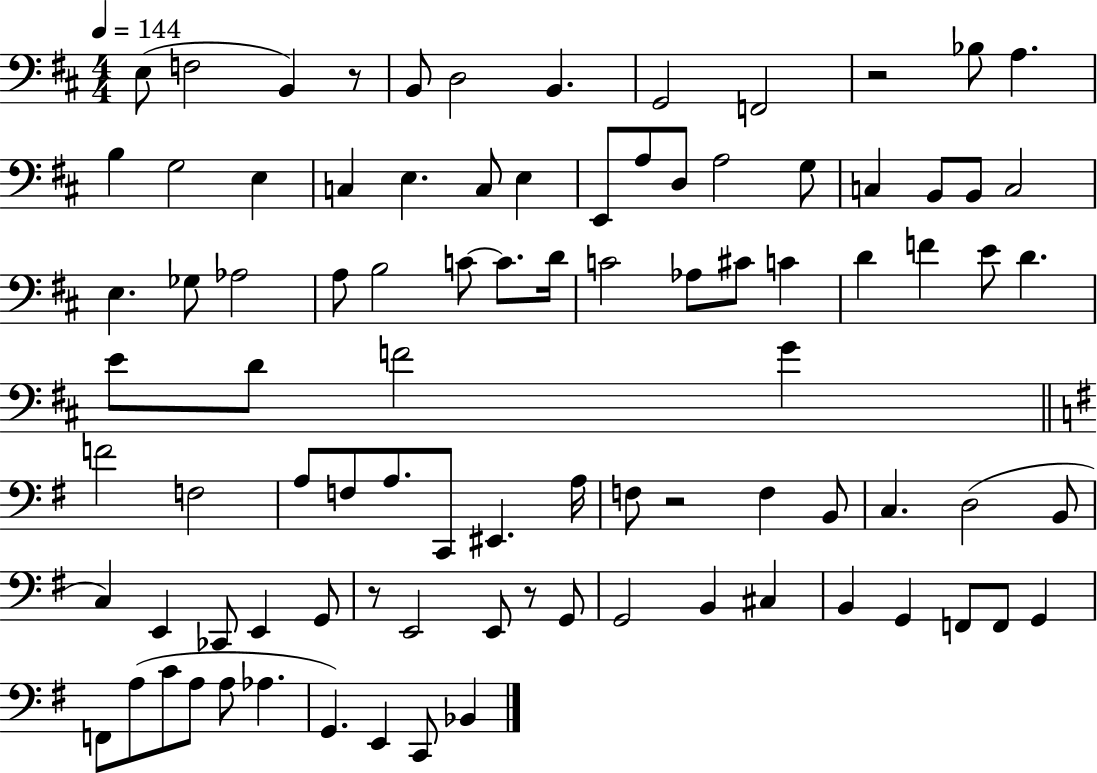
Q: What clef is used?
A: bass